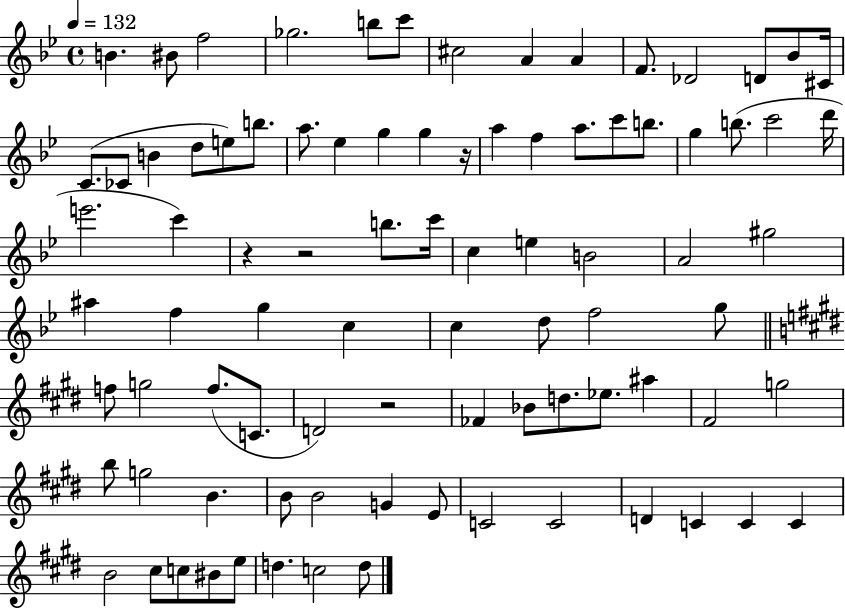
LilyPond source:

{
  \clef treble
  \time 4/4
  \defaultTimeSignature
  \key bes \major
  \tempo 4 = 132
  b'4. bis'8 f''2 | ges''2. b''8 c'''8 | cis''2 a'4 a'4 | f'8. des'2 d'8 bes'8 cis'16 | \break c'8.( ces'8 b'4 d''8 e''8) b''8. | a''8. ees''4 g''4 g''4 r16 | a''4 f''4 a''8. c'''8 b''8. | g''4 b''8.( c'''2 d'''16 | \break e'''2. c'''4) | r4 r2 b''8. c'''16 | c''4 e''4 b'2 | a'2 gis''2 | \break ais''4 f''4 g''4 c''4 | c''4 d''8 f''2 g''8 | \bar "||" \break \key e \major f''8 g''2 f''8.( c'8. | d'2) r2 | fes'4 bes'8 d''8. ees''8. ais''4 | fis'2 g''2 | \break b''8 g''2 b'4. | b'8 b'2 g'4 e'8 | c'2 c'2 | d'4 c'4 c'4 c'4 | \break b'2 cis''8 c''8 bis'8 e''8 | d''4. c''2 d''8 | \bar "|."
}